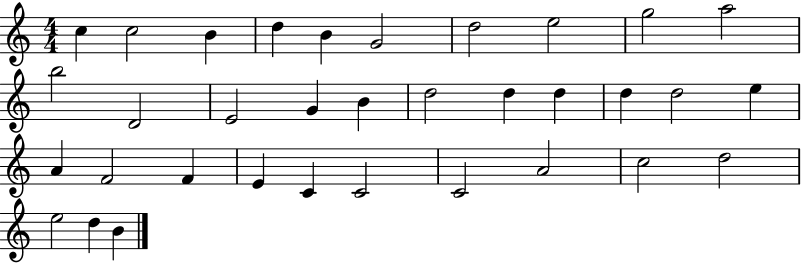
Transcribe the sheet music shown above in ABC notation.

X:1
T:
M:4/4
L:1/8
K:C
c2 c4 B2 | d2 B2 G4 | d4 e4 | g4 a4 |
b4 D4 | E4 G2 B2 | d4 d2 d2 | d2 d4 e2 |
A2 F4 F2 | E2 C2 C4 | C4 A4 | c4 d4 |
e4 d2 B2 |]